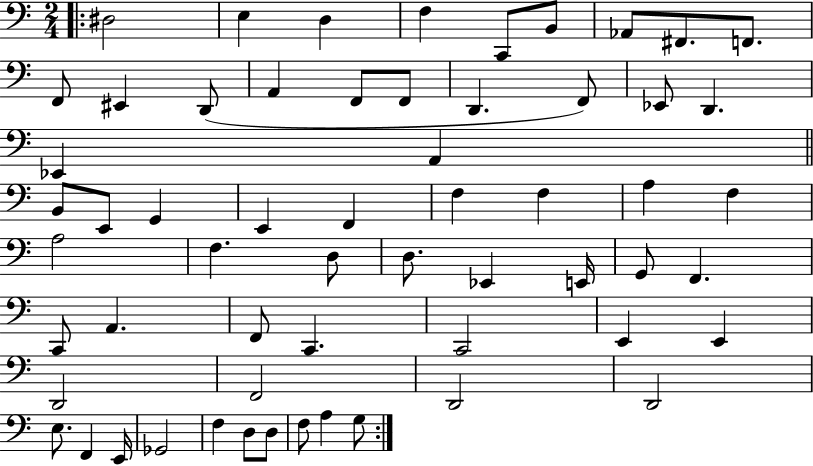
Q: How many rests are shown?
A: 0